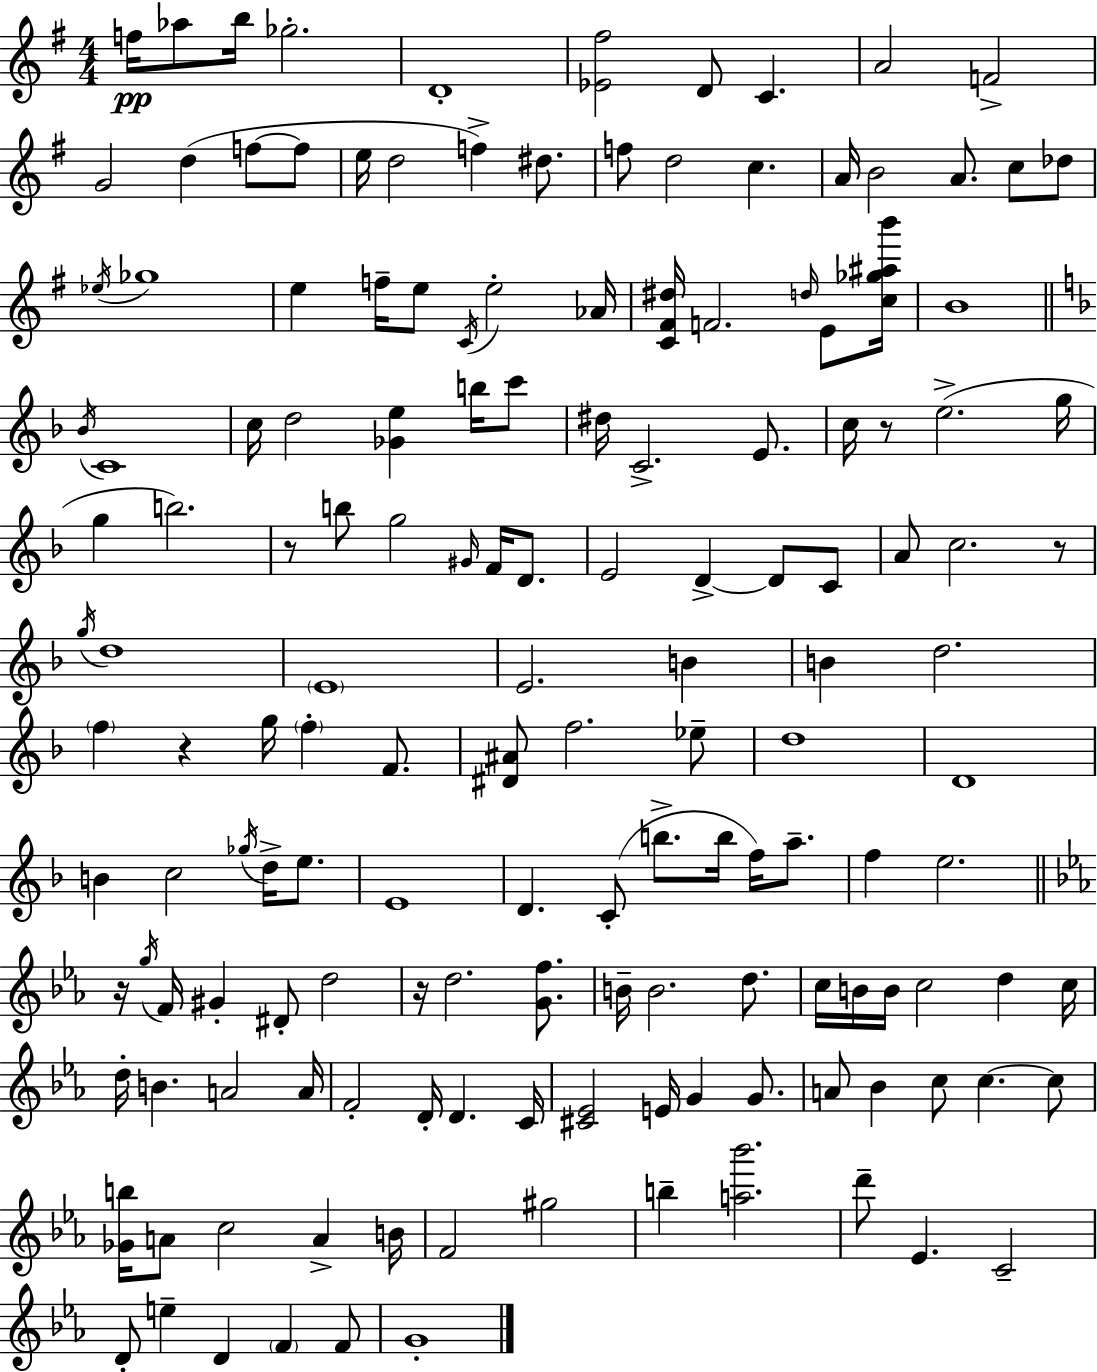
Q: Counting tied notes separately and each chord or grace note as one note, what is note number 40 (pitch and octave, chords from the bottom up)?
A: B4